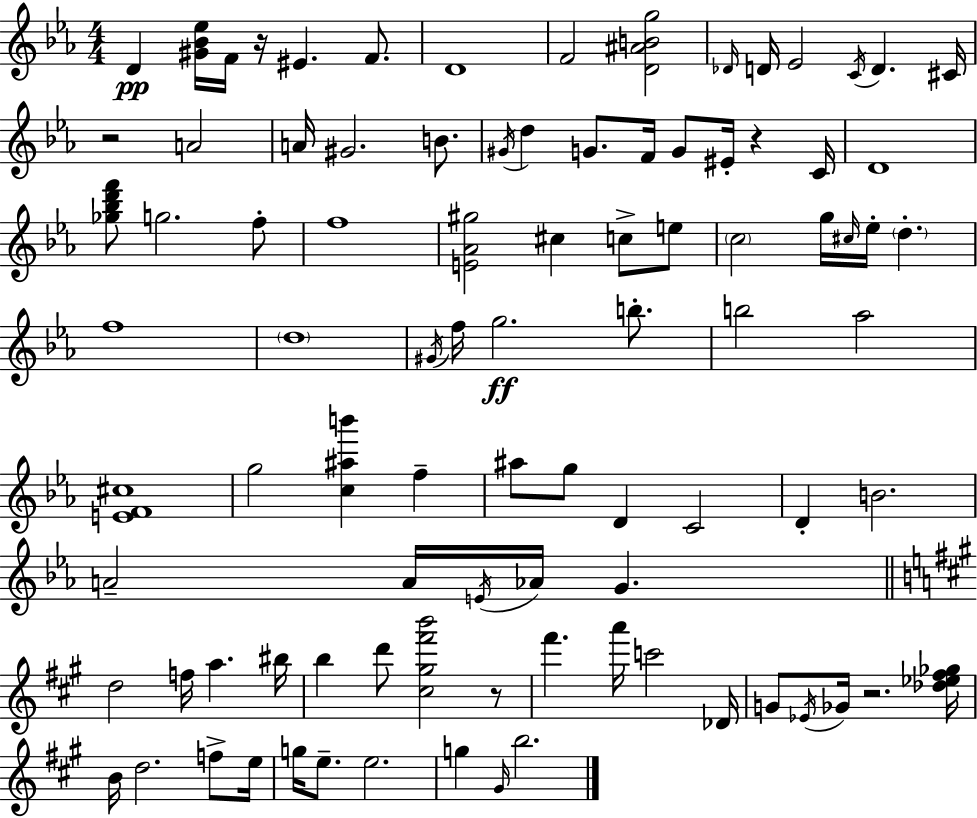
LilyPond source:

{
  \clef treble
  \numericTimeSignature
  \time 4/4
  \key ees \major
  d'4\pp <gis' bes' ees''>16 f'16 r16 eis'4. f'8. | d'1 | f'2 <d' ais' b' g''>2 | \grace { des'16 } d'16 ees'2 \acciaccatura { c'16 } d'4. cis'16 | \break r2 a'2 | a'16 gis'2. b'8. | \acciaccatura { gis'16 } d''4 g'8. f'16 g'8 eis'16-. r4 c'16 | d'1 | \break <ges'' bes'' d''' f'''>8 g''2. f''8-. | f''1 | <e' aes' gis''>2 cis''4 c''8-> e''8 | \parenthesize c''2 g''16 \grace { cis''16 } ees''16-. \parenthesize d''4.-. | \break f''1 | \parenthesize d''1 | \acciaccatura { gis'16 } f''16 g''2.\ff b''8.-. | b''2 aes''2 | \break <e' f' cis''>1 | g''2 <c'' ais'' b'''>4 f''4-- | ais''8 g''8 d'4 c'2 | d'4-. b'2. | \break a'2-- a'16 \acciaccatura { e'16 } aes'16 g'4. | \bar "||" \break \key a \major d''2 f''16 a''4. bis''16 | b''4 d'''8 <cis'' gis'' fis''' b'''>2 r8 | fis'''4. a'''16 c'''2 des'16 | g'8 \acciaccatura { ees'16 } ges'16 r2. <des'' ees'' fis'' ges''>16 | \break b'16 d''2. f''8-> e''16 | g''16 e''8.-- e''2. | g''4 \grace { gis'16 } b''2. | \bar "|."
}